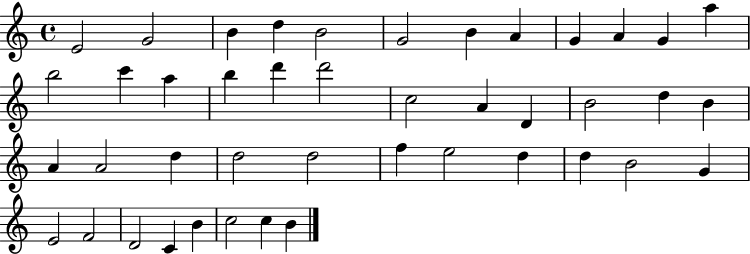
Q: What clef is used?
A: treble